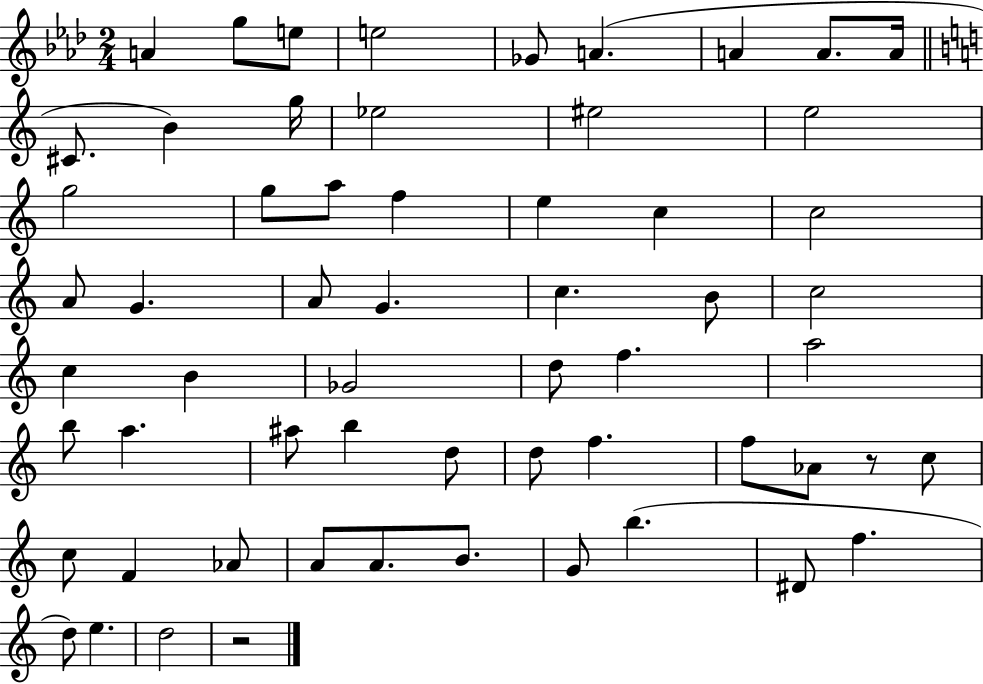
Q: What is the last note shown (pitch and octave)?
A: D5